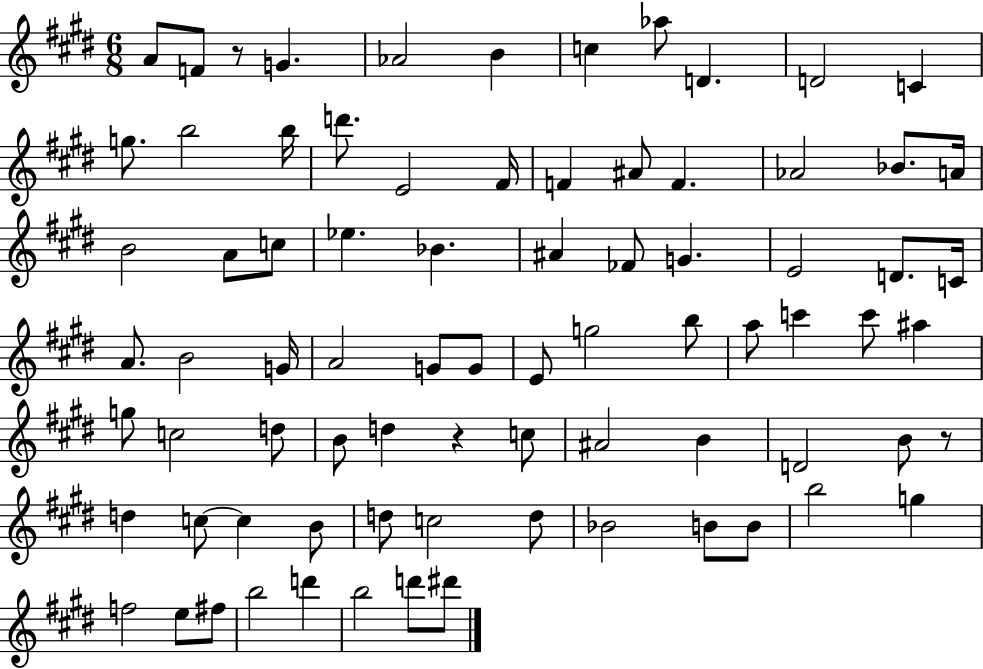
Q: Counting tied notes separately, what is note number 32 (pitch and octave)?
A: D4